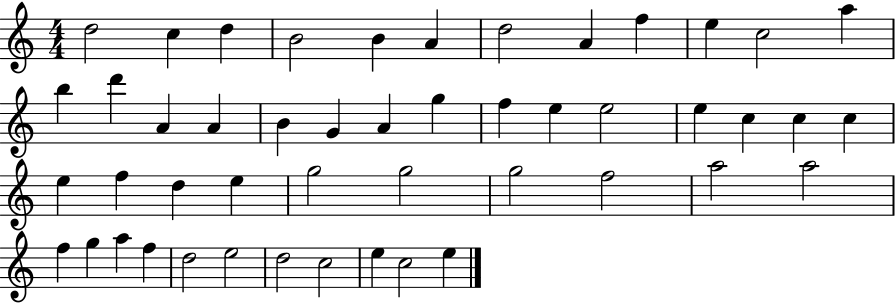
X:1
T:
M:4/4
L:1/8
K:C
d4 c2 d2 | B4 B2 A2 | d4 A2 f2 | e2 c4 a2 |
b2 d'2 A2 A2 | B2 G2 A2 g2 | f2 e2 e4 | e2 c2 c2 c2 |
e2 f2 d2 e2 | g4 g4 | g4 f4 | a4 a4 |
f2 g2 a2 f2 | d4 e4 | d4 c4 | e2 c4 e2 |]